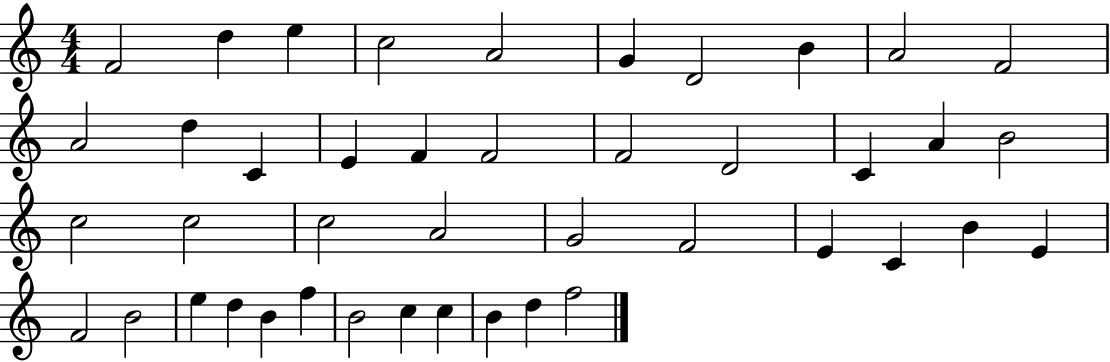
X:1
T:
M:4/4
L:1/8
K:C
F4 d2 e2 | c4 A4 | G2 D4 B2 | A4 F4 |
A4 d2 C2 | E2 F2 F4 | F4 D4 | C2 A2 B4 |
c4 c4 | c4 A4 | G4 F4 | E2 C2 B2 E2 |
F4 B4 | e2 d2 B2 f2 | B4 c2 c2 | B2 d2 f4 |]